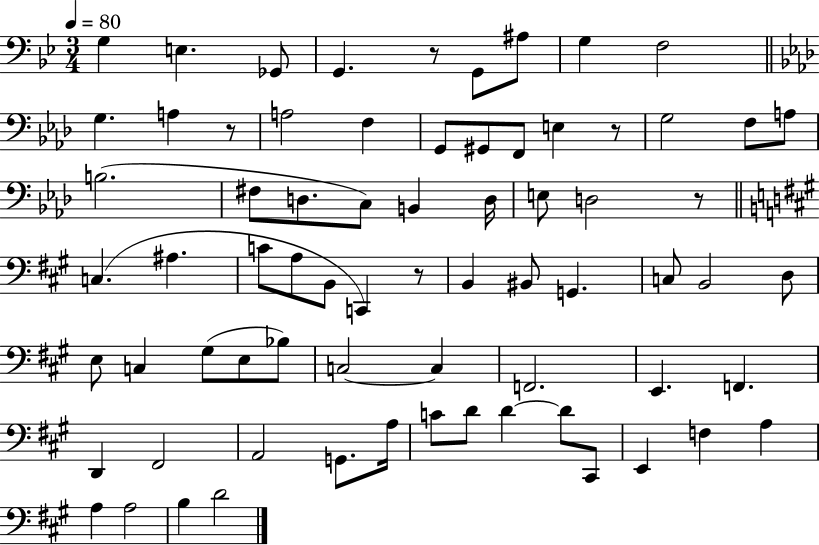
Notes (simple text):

G3/q E3/q. Gb2/e G2/q. R/e G2/e A#3/e G3/q F3/h G3/q. A3/q R/e A3/h F3/q G2/e G#2/e F2/e E3/q R/e G3/h F3/e A3/e B3/h. F#3/e D3/e. C3/e B2/q D3/s E3/e D3/h R/e C3/q. A#3/q. C4/e A3/e B2/e C2/q R/e B2/q B#2/e G2/q. C3/e B2/h D3/e E3/e C3/q G#3/e E3/e Bb3/e C3/h C3/q F2/h. E2/q. F2/q. D2/q F#2/h A2/h G2/e. A3/s C4/e D4/e D4/q D4/e C#2/e E2/q F3/q A3/q A3/q A3/h B3/q D4/h